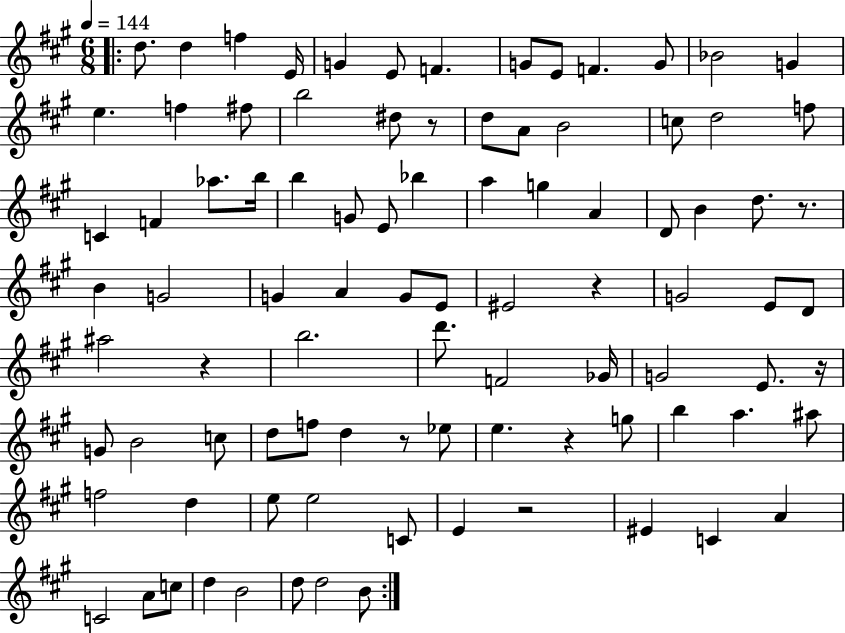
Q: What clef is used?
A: treble